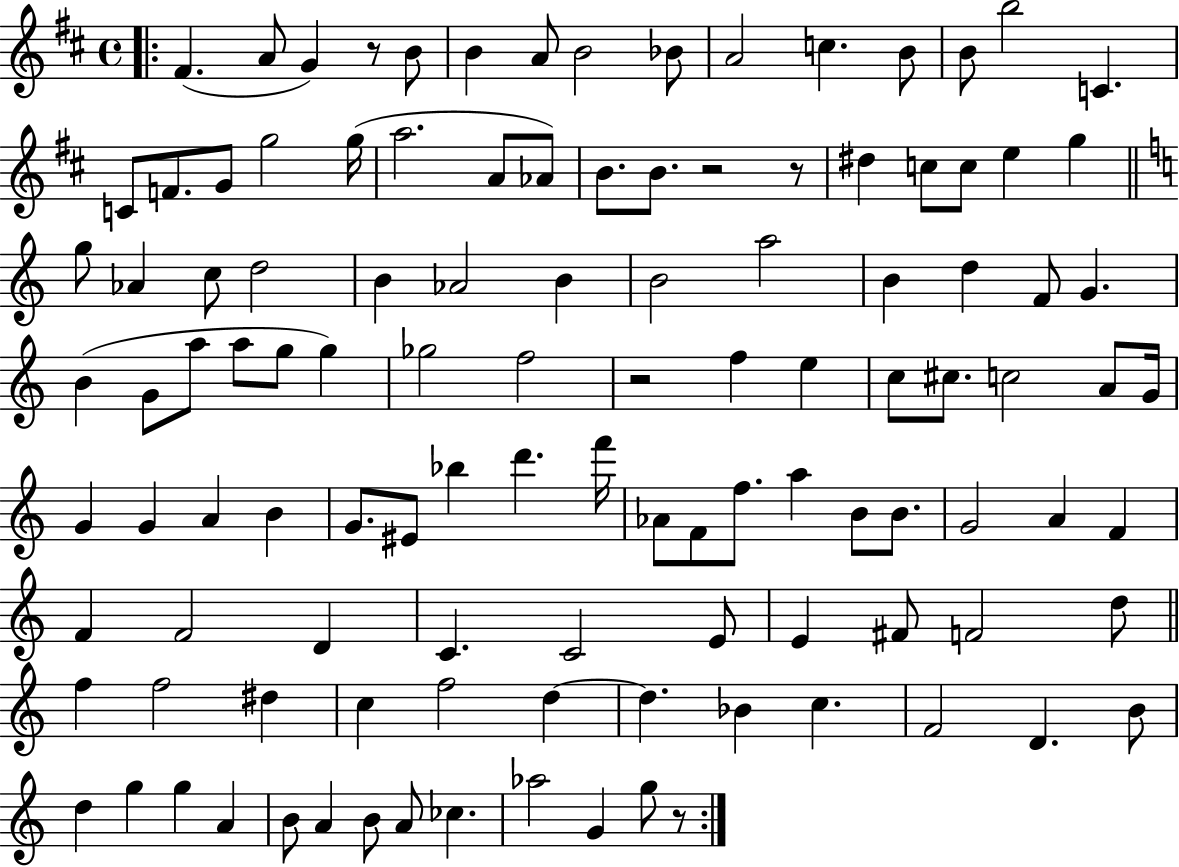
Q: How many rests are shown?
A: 5